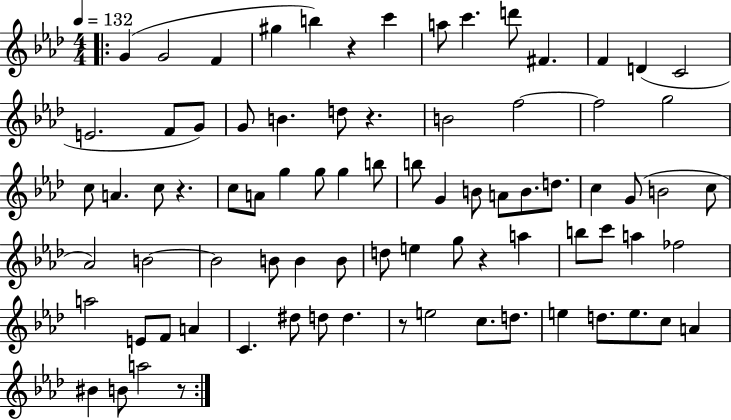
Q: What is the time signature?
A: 4/4